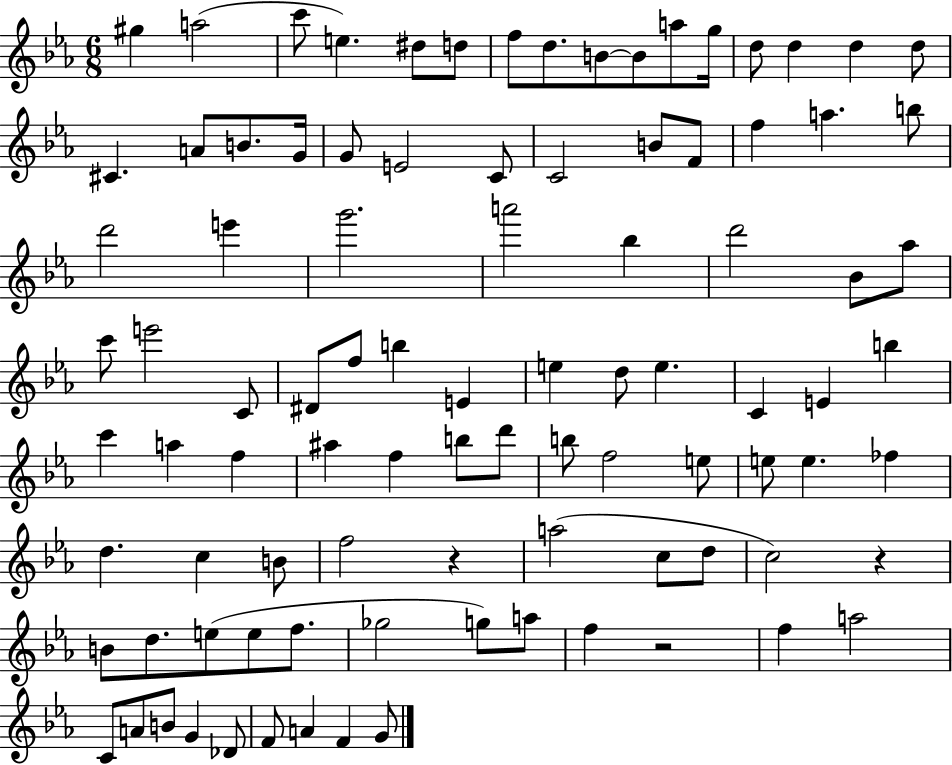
G#5/q A5/h C6/e E5/q. D#5/e D5/e F5/e D5/e. B4/e B4/e A5/e G5/s D5/e D5/q D5/q D5/e C#4/q. A4/e B4/e. G4/s G4/e E4/h C4/e C4/h B4/e F4/e F5/q A5/q. B5/e D6/h E6/q G6/h. A6/h Bb5/q D6/h Bb4/e Ab5/e C6/e E6/h C4/e D#4/e F5/e B5/q E4/q E5/q D5/e E5/q. C4/q E4/q B5/q C6/q A5/q F5/q A#5/q F5/q B5/e D6/e B5/e F5/h E5/e E5/e E5/q. Fb5/q D5/q. C5/q B4/e F5/h R/q A5/h C5/e D5/e C5/h R/q B4/e D5/e. E5/e E5/e F5/e. Gb5/h G5/e A5/e F5/q R/h F5/q A5/h C4/e A4/e B4/e G4/q Db4/e F4/e A4/q F4/q G4/e